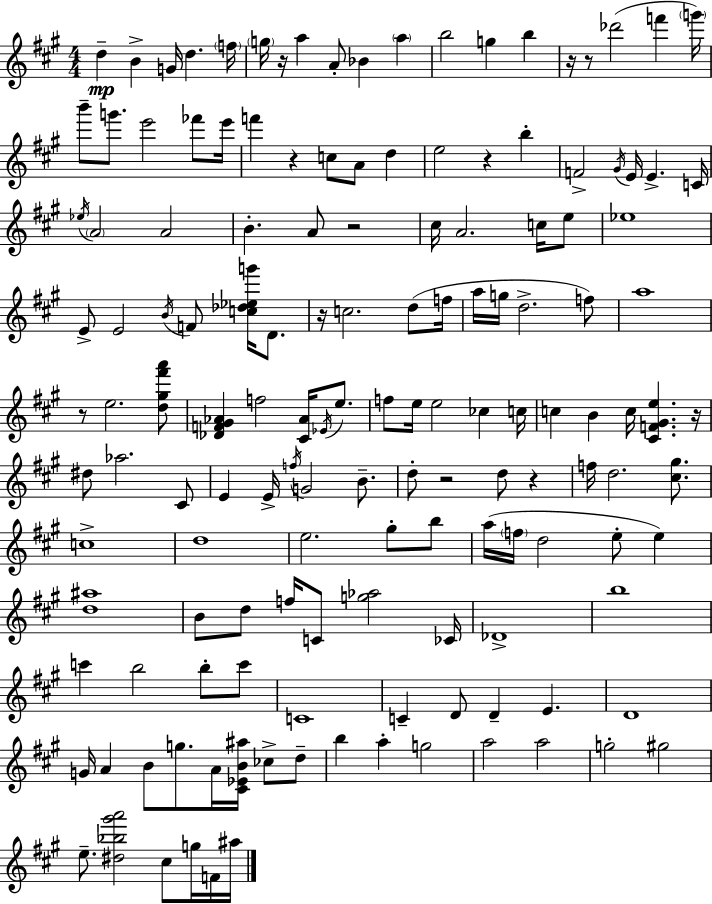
X:1
T:
M:4/4
L:1/8
K:A
!mp!!tenuto!d2 !accent!B2 =G/2 d3 =f/2 | =g/2 z/2 a2 .A _B2 a2 | b4 =g2 b2 | z/2 z (_d'4 =f'2 =g'/2) |
!tenuto!b' =g'3/2 e'4 _f' e'/2 | =f'2 z2 =c A d2 | e4 z2 .b2 | !accent!=F4 {/G/2} E/2 !accent!E3 =C/2 |
{/_e/2} A4 A4 | .B3 A z4 | c/2 A6 =c/2 e | _e8 |
!accent!E E4 {/B/2} =F [=c_d_e=g']/2 =D3/2 | z/2 =c6 (d =f/2 | a/2 =g/2 !accent!d6 =f) | a8 |
z e6 [dgf'a'] | [_D=FG_A]2 =f4 [C_A]/2 {/_E/2} =e3/2 | =f e/2 e4 _c2 =c/2 | =c2 B2 =c/2 [^C=FGe]3 z/2 |
^d _a6 C | E2 !accent!E/2 {/=f/2} =G4 !tenuto!B3/2 | .d z4 d z2 | =f/2 d6 [cg]3/2 |
!accent!=c8 | d8 | e6 .g b | (a/2 =f/2 d4 .e e2) |
[d^a]8 | B d =f/2 =C [=g_a]4 _C/2 | !accent!_D8 | b8 |
=c'2 b4 .b =c' | =C8 | !tenuto!=C2 D !tenuto!D2 E3 | D8 |
=G/2 A2 B =g3/2 A/2 [C_EB^a]/2 !accent!_c !tenuto!d | b2 .a2 =g4 | a4 a4 | .=g4 ^g4 |
!tenuto!e3/2 [^d_bg'a']4 c =g/2 =F/2 ^a/2 |]